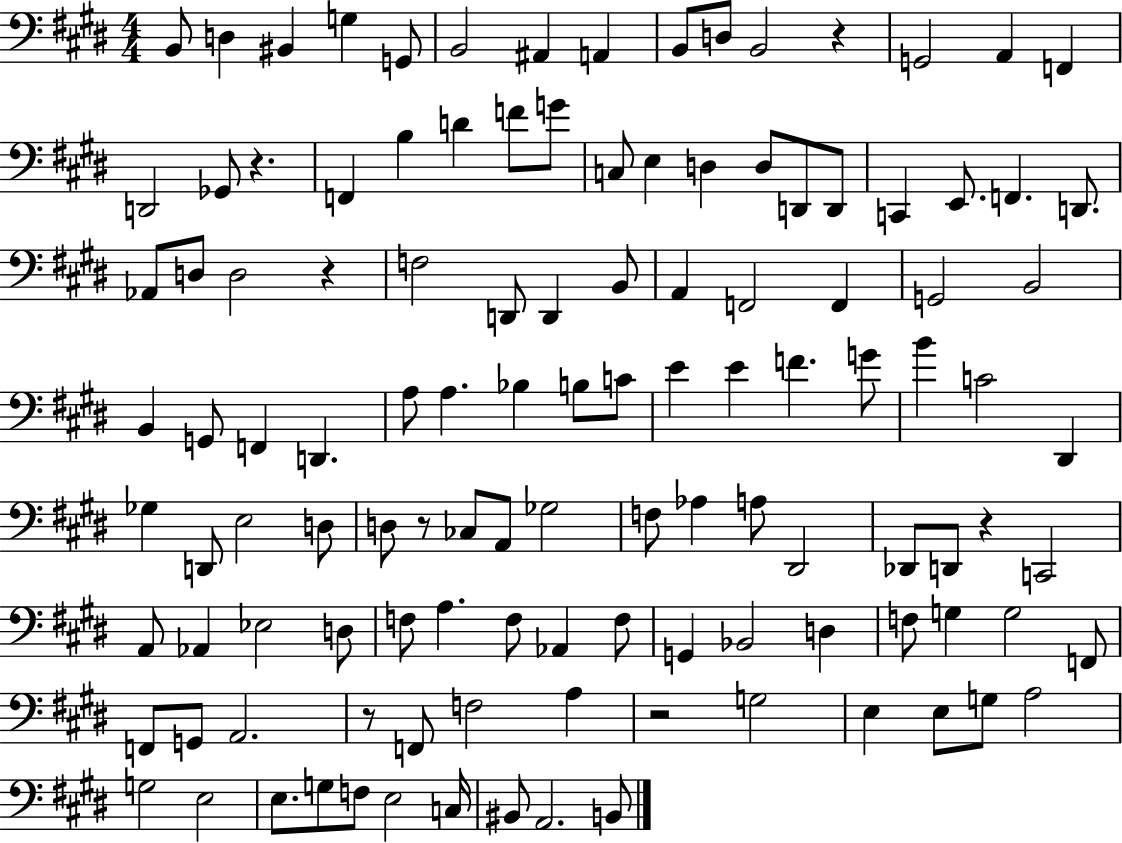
{
  \clef bass
  \numericTimeSignature
  \time 4/4
  \key e \major
  b,8 d4 bis,4 g4 g,8 | b,2 ais,4 a,4 | b,8 d8 b,2 r4 | g,2 a,4 f,4 | \break d,2 ges,8 r4. | f,4 b4 d'4 f'8 g'8 | c8 e4 d4 d8 d,8 d,8 | c,4 e,8. f,4. d,8. | \break aes,8 d8 d2 r4 | f2 d,8 d,4 b,8 | a,4 f,2 f,4 | g,2 b,2 | \break b,4 g,8 f,4 d,4. | a8 a4. bes4 b8 c'8 | e'4 e'4 f'4. g'8 | b'4 c'2 dis,4 | \break ges4 d,8 e2 d8 | d8 r8 ces8 a,8 ges2 | f8 aes4 a8 dis,2 | des,8 d,8 r4 c,2 | \break a,8 aes,4 ees2 d8 | f8 a4. f8 aes,4 f8 | g,4 bes,2 d4 | f8 g4 g2 f,8 | \break f,8 g,8 a,2. | r8 f,8 f2 a4 | r2 g2 | e4 e8 g8 a2 | \break g2 e2 | e8. g8 f8 e2 c16 | bis,8 a,2. b,8 | \bar "|."
}